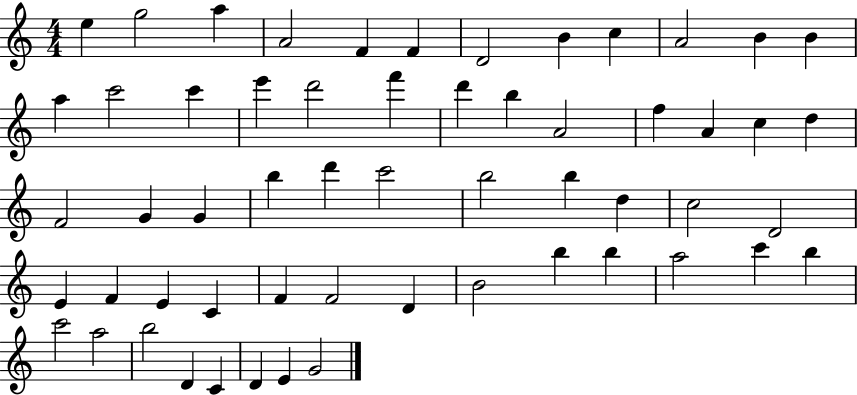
{
  \clef treble
  \numericTimeSignature
  \time 4/4
  \key c \major
  e''4 g''2 a''4 | a'2 f'4 f'4 | d'2 b'4 c''4 | a'2 b'4 b'4 | \break a''4 c'''2 c'''4 | e'''4 d'''2 f'''4 | d'''4 b''4 a'2 | f''4 a'4 c''4 d''4 | \break f'2 g'4 g'4 | b''4 d'''4 c'''2 | b''2 b''4 d''4 | c''2 d'2 | \break e'4 f'4 e'4 c'4 | f'4 f'2 d'4 | b'2 b''4 b''4 | a''2 c'''4 b''4 | \break c'''2 a''2 | b''2 d'4 c'4 | d'4 e'4 g'2 | \bar "|."
}